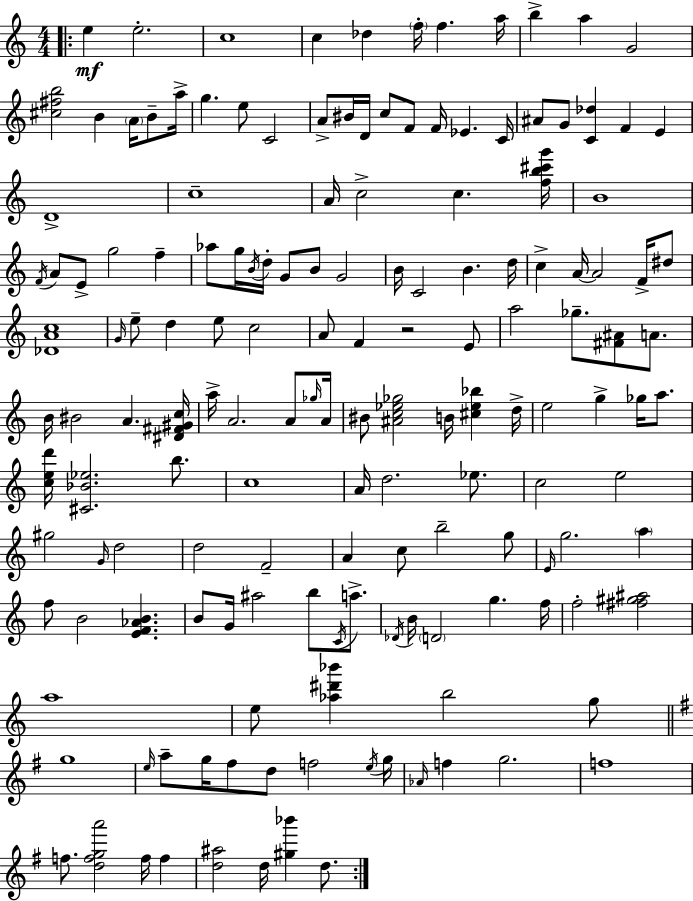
{
  \clef treble
  \numericTimeSignature
  \time 4/4
  \key c \major
  \repeat volta 2 { \bar ".|:" e''4\mf e''2.-. | c''1 | c''4 des''4 \parenthesize f''16-. f''4. a''16 | b''4-> a''4 g'2 | \break <cis'' fis'' b''>2 b'4 \parenthesize a'16 b'8-- a''16-> | g''4. e''8 c'2 | a'8-> bis'16 d'16 c''8 f'8 f'16 ees'4. c'16 | ais'8 g'8 <c' des''>4 f'4 e'4 | \break d'1-> | c''1-- | a'16 c''2-> c''4. <f'' b'' cis''' g'''>16 | b'1 | \break \acciaccatura { f'16 } a'8 e'8-> g''2 f''4-- | aes''8 g''16 \acciaccatura { b'16 } d''16-. g'8 b'8 g'2 | b'16 c'2 b'4. d''16 | c''4-> a'16~ a'2 f'16-> dis''8 | \break <des' a' c''>1 | \grace { g'16 } e''8-- d''4 e''8 c''2 | a'8 f'4 r2 e'8 | a''2 ges''8.-- <fis' ais'>8 a'8. | \break b'16 bis'2 a'4. <dis' fis' gis' c''>16 | a''16-> a'2. a'8 \grace { ges''16 } a'16 | bis'8 <ais' c'' ees'' ges''>2 b'16 <cis'' ees'' bes''>4 d''16-> | e''2 g''4-> ges''16 a''8. | \break <c'' e'' d'''>16 <cis' bes' ees''>2. b''8. | c''1 | a'16 d''2. ees''8. | c''2 e''2 | \break gis''2 \grace { g'16 } d''2 | d''2 f'2-- | a'4 c''8 b''2-- g''8 | \grace { e'16 } g''2. \parenthesize a''4 | \break f''8 b'2 <e' f' aes' b'>4. | b'8 g'16 ais''2 b''8 \acciaccatura { c'16 } a''8.-> | \acciaccatura { des'16 } b'16 \parenthesize d'2 g''4. f''16 | f''2-. <fis'' gis'' ais''>2 | \break a''1 | e''8 <aes'' dis''' bes'''>4 b''2 g''8 | \bar "||" \break \key g \major g''1 | \grace { e''16 } a''8-- g''16 fis''8 d''8 f''2 \acciaccatura { e''16 } g''16 | \grace { aes'16 } f''4 g''2. | f''1 | \break f''8. <d'' f'' g'' a'''>2 f''16 f''4 | <d'' ais''>2 d''16 <gis'' bes'''>4 d''8. | }
}